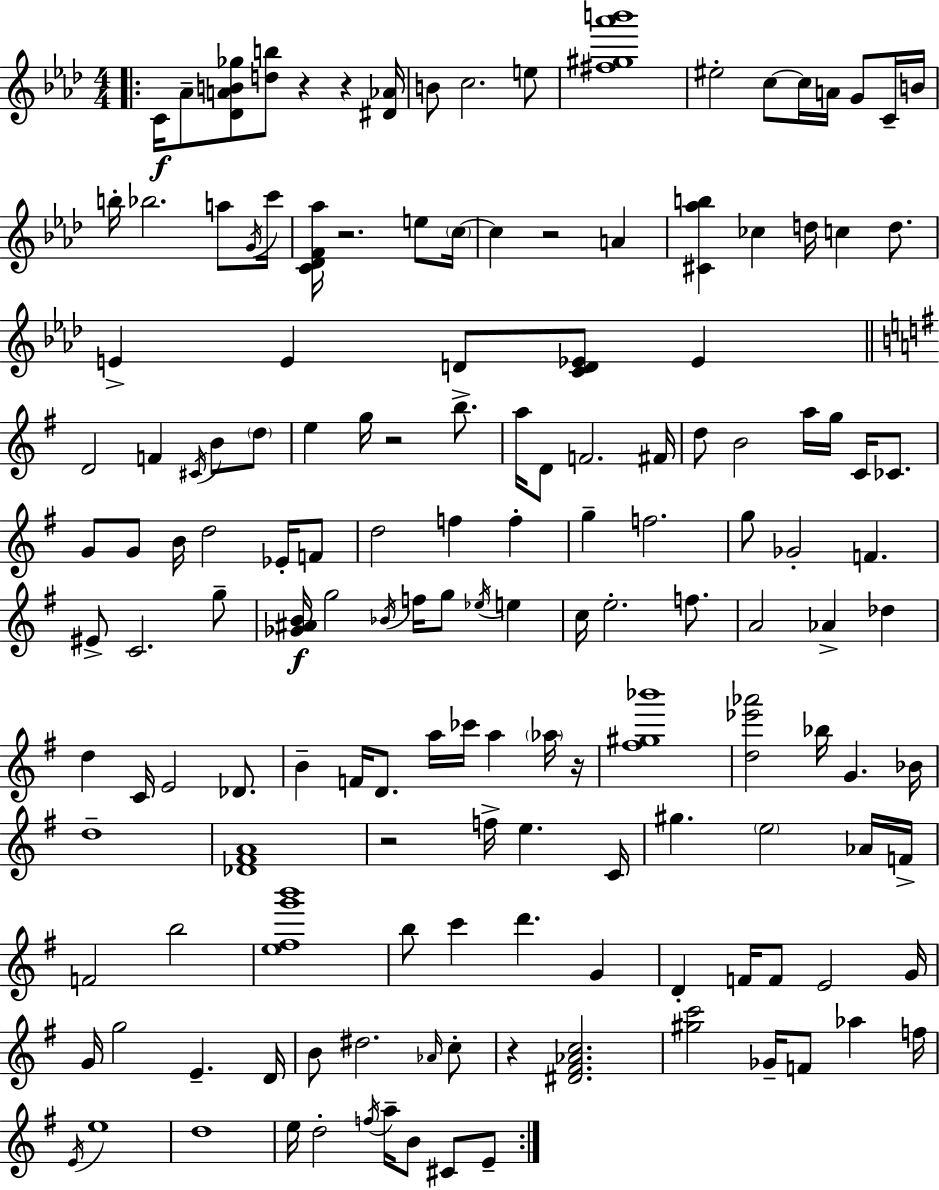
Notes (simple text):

C4/s Ab4/e [Db4,A4,B4,Gb5]/e [D5,B5]/e R/q R/q [D#4,Ab4]/s B4/e C5/h. E5/e [F#5,G#5,Ab6,B6]/w E#5/h C5/e C5/s A4/s G4/e C4/s B4/s B5/s Bb5/h. A5/e {G4/s} C6/s [C4,Db4,F4,Ab5]/s R/h. E5/e C5/s C5/q R/h A4/q [C#4,Ab5,B5]/q Cb5/q D5/s C5/q D5/e. E4/q E4/q D4/e [C4,D4,Eb4]/e Eb4/q D4/h F4/q {C#4/s} B4/e D5/e E5/q G5/s R/h B5/e. A5/s D4/e F4/h. F#4/s D5/e B4/h A5/s G5/s C4/s Cb4/e. G4/e G4/e B4/s D5/h Eb4/s F4/e D5/h F5/q F5/q G5/q F5/h. G5/e Gb4/h F4/q. E#4/e C4/h. G5/e [Gb4,A#4,B4]/s G5/h {Bb4/s} F5/s G5/e {Eb5/s} E5/q C5/s E5/h. F5/e. A4/h Ab4/q Db5/q D5/q C4/s E4/h Db4/e. B4/q F4/s D4/e. A5/s Cb6/s A5/q Ab5/s R/s [F#5,G#5,Bb6]/w [D5,Eb6,Ab6]/h Bb5/s G4/q. Bb4/s D5/w [Db4,F#4,A4]/w R/h F5/s E5/q. C4/s G#5/q. E5/h Ab4/s F4/s F4/h B5/h [E5,F#5,G6,B6]/w B5/e C6/q D6/q. G4/q D4/q F4/s F4/e E4/h G4/s G4/s G5/h E4/q. D4/s B4/e D#5/h. {Ab4/s} C5/e R/q [D#4,F#4,Ab4,C5]/h. [G#5,C6]/h Gb4/s F4/e Ab5/q F5/s {E4/s} E5/w D5/w E5/s D5/h {F5/s} A5/s B4/e C#4/e E4/e